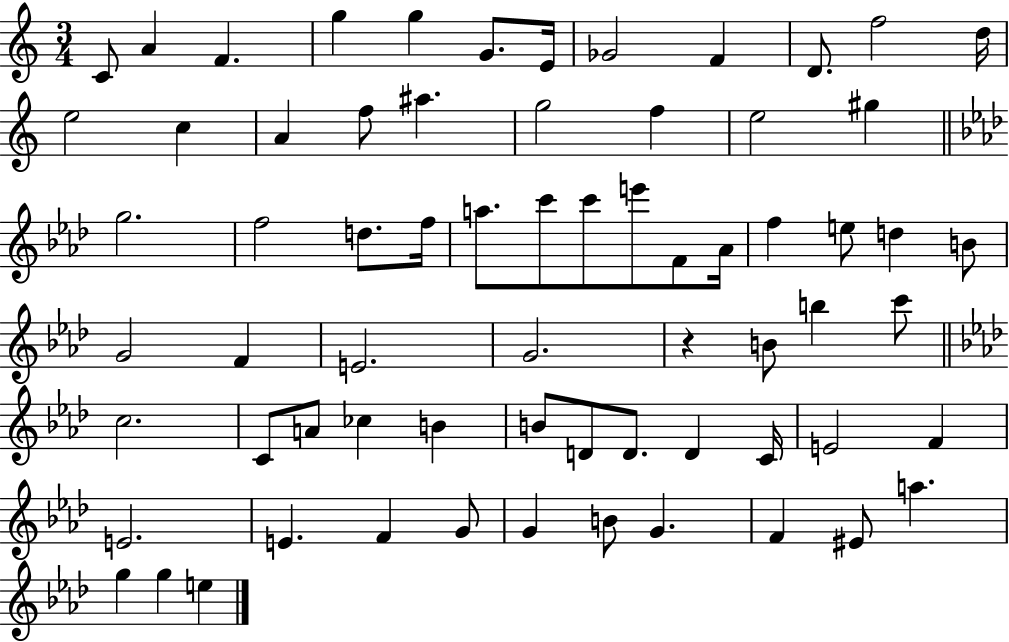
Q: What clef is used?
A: treble